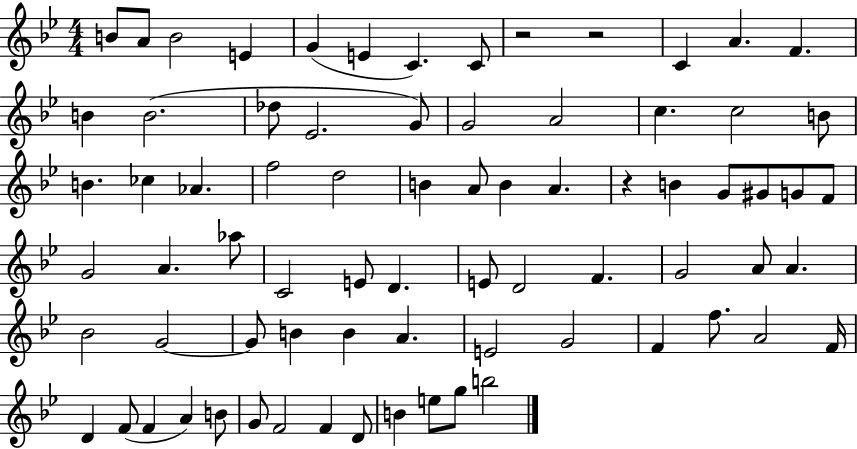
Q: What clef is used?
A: treble